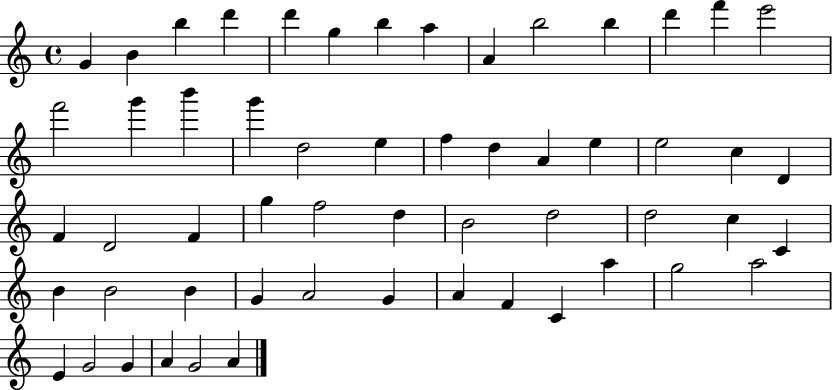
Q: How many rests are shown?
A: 0